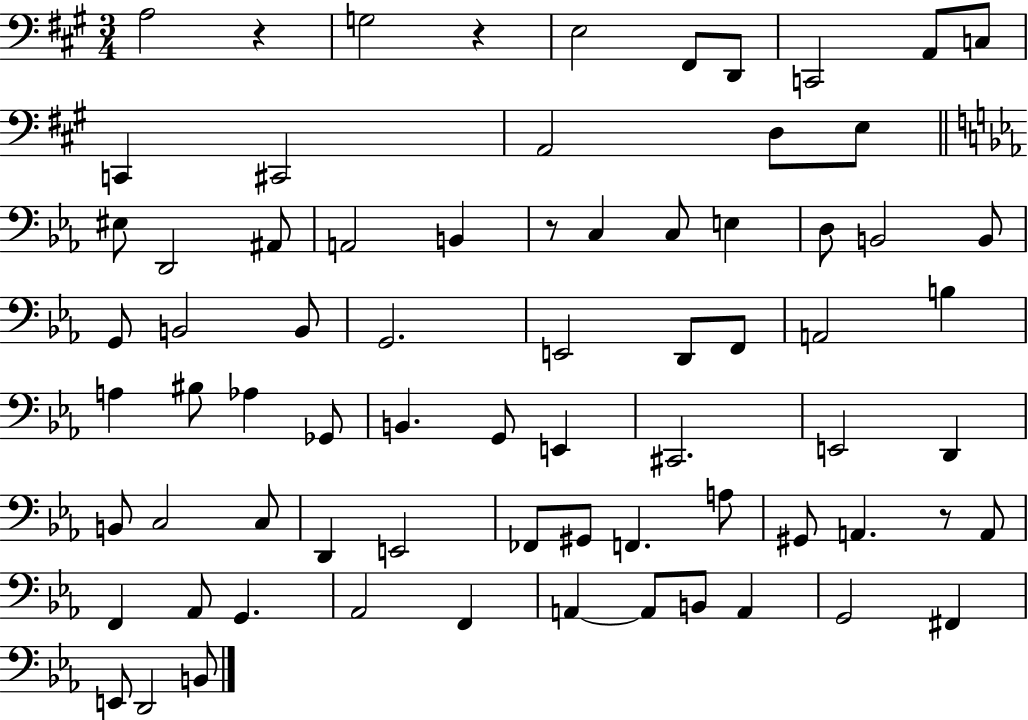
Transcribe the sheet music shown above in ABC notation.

X:1
T:
M:3/4
L:1/8
K:A clef=bass
A,4 z2 | =G,4 z2 | E,4 F,, D,, | =C,,4 A,, =C, |
=C,,2 ^C,,4 | A,,4 D, E, ||
K:Eb clef=bass
^E, D,,4 ^A,, | =A,,4 =B,,2 | z C,2 C, =E,2 | D, =B,,4 =B,, |
G,, =B,,4 =B,, | G,,6 | =E,,4 D,, F,, | =A,,4 =B,2 |
=A,2 ^B, _A,2 _G,, | =B,,3 G,, =E,,2 | ^C,,6 | =E,,4 D,,2 |
=B,, C,4 C, | D,,2 =E,,4 | _F,, ^G,, =F,,3 =A, | ^G,, =A,,3 z =A,, |
F,,2 A,, G,,3 | A,,4 F,,2 | =A,,2- =A,, =B,, =A,,2 | G,,4 ^F,,2 |
=E,, D,,4 =B,, |]